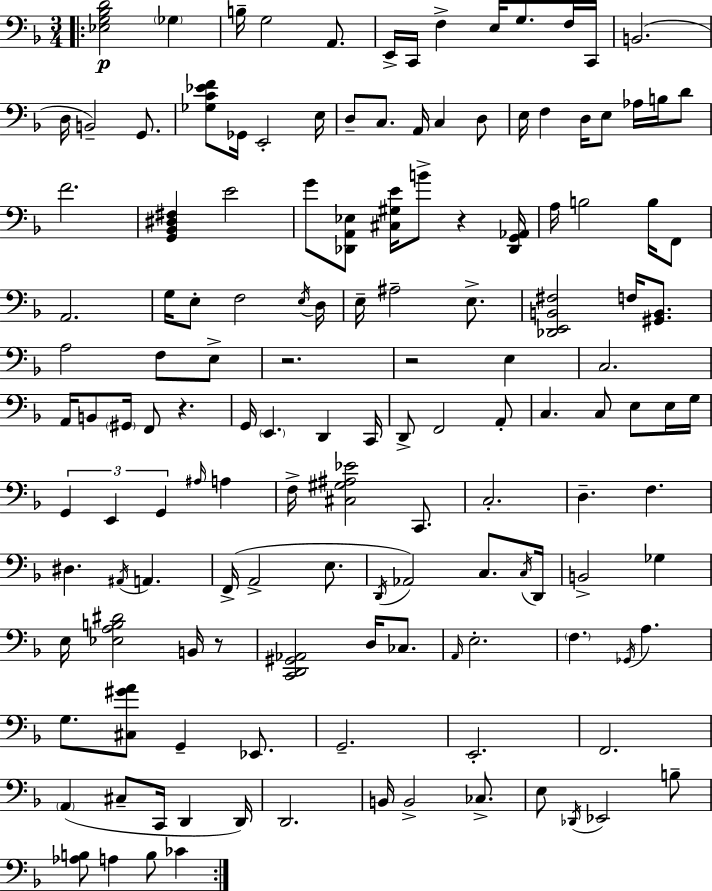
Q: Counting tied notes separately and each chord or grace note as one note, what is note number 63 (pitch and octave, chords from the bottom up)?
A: B2